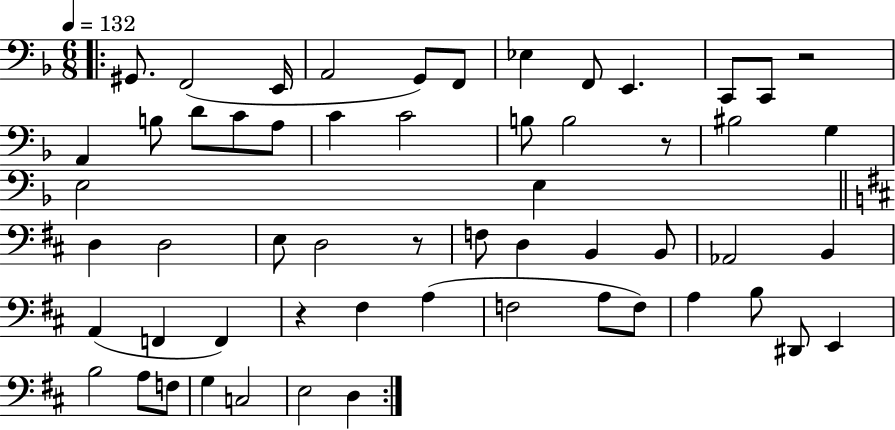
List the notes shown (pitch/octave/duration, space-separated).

G#2/e. F2/h E2/s A2/h G2/e F2/e Eb3/q F2/e E2/q. C2/e C2/e R/h A2/q B3/e D4/e C4/e A3/e C4/q C4/h B3/e B3/h R/e B#3/h G3/q E3/h E3/q D3/q D3/h E3/e D3/h R/e F3/e D3/q B2/q B2/e Ab2/h B2/q A2/q F2/q F2/q R/q F#3/q A3/q F3/h A3/e F3/e A3/q B3/e D#2/e E2/q B3/h A3/e F3/e G3/q C3/h E3/h D3/q